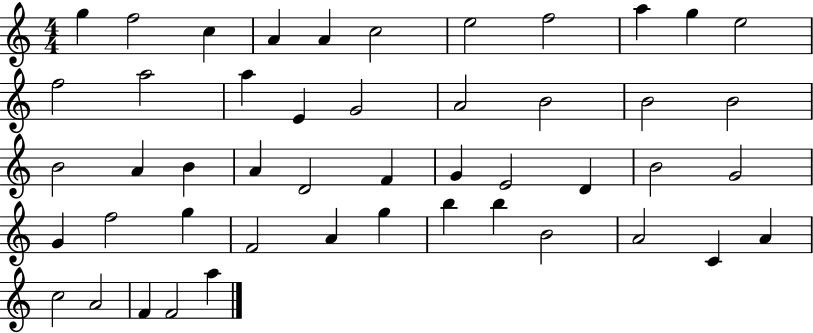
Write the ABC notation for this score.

X:1
T:
M:4/4
L:1/8
K:C
g2 f4 c2 | A2 A2 c4 | e4 f4 | a2 g2 e4 |
f4 a4 | a2 E2 G4 | A4 B4 | B4 B4 |
B4 A2 B2 | A2 D4 F2 | G2 E4 D2 | B4 G4 |
G2 f4 g2 | F4 A2 g2 | b2 b2 B4 | A4 C2 A2 |
c4 A4 | F2 F4 a2 |]